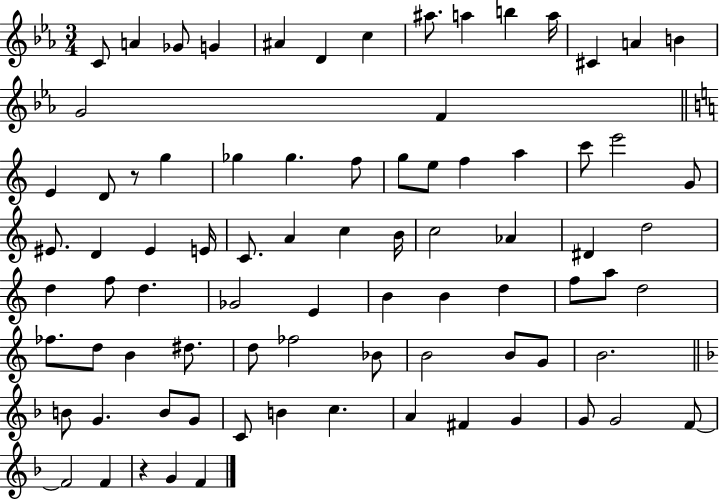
{
  \clef treble
  \numericTimeSignature
  \time 3/4
  \key ees \major
  c'8 a'4 ges'8 g'4 | ais'4 d'4 c''4 | ais''8. a''4 b''4 a''16 | cis'4 a'4 b'4 | \break g'2 f'4 | \bar "||" \break \key c \major e'4 d'8 r8 g''4 | ges''4 ges''4. f''8 | g''8 e''8 f''4 a''4 | c'''8 e'''2 g'8 | \break eis'8. d'4 eis'4 e'16 | c'8. a'4 c''4 b'16 | c''2 aes'4 | dis'4 d''2 | \break d''4 f''8 d''4. | ges'2 e'4 | b'4 b'4 d''4 | f''8 a''8 d''2 | \break fes''8. d''8 b'4 dis''8. | d''8 fes''2 bes'8 | b'2 b'8 g'8 | b'2. | \break \bar "||" \break \key f \major b'8 g'4. b'8 g'8 | c'8 b'4 c''4. | a'4 fis'4 g'4 | g'8 g'2 f'8~ | \break f'2 f'4 | r4 g'4 f'4 | \bar "|."
}